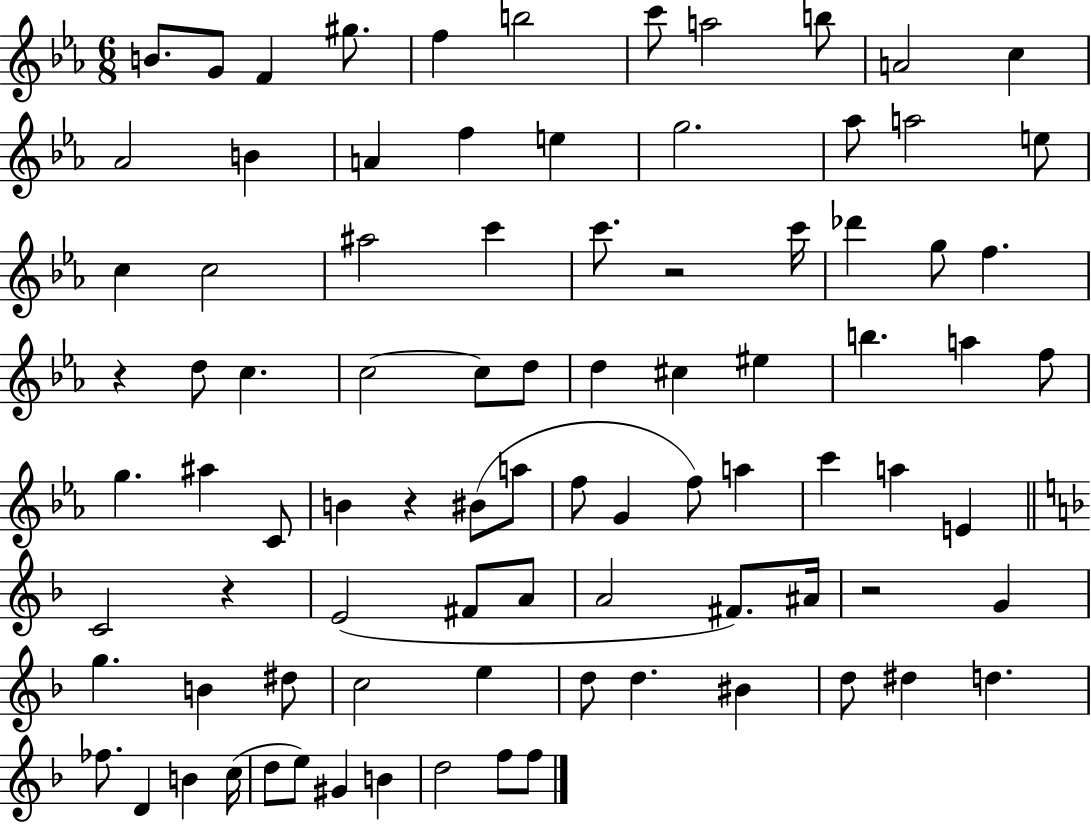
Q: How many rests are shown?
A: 5